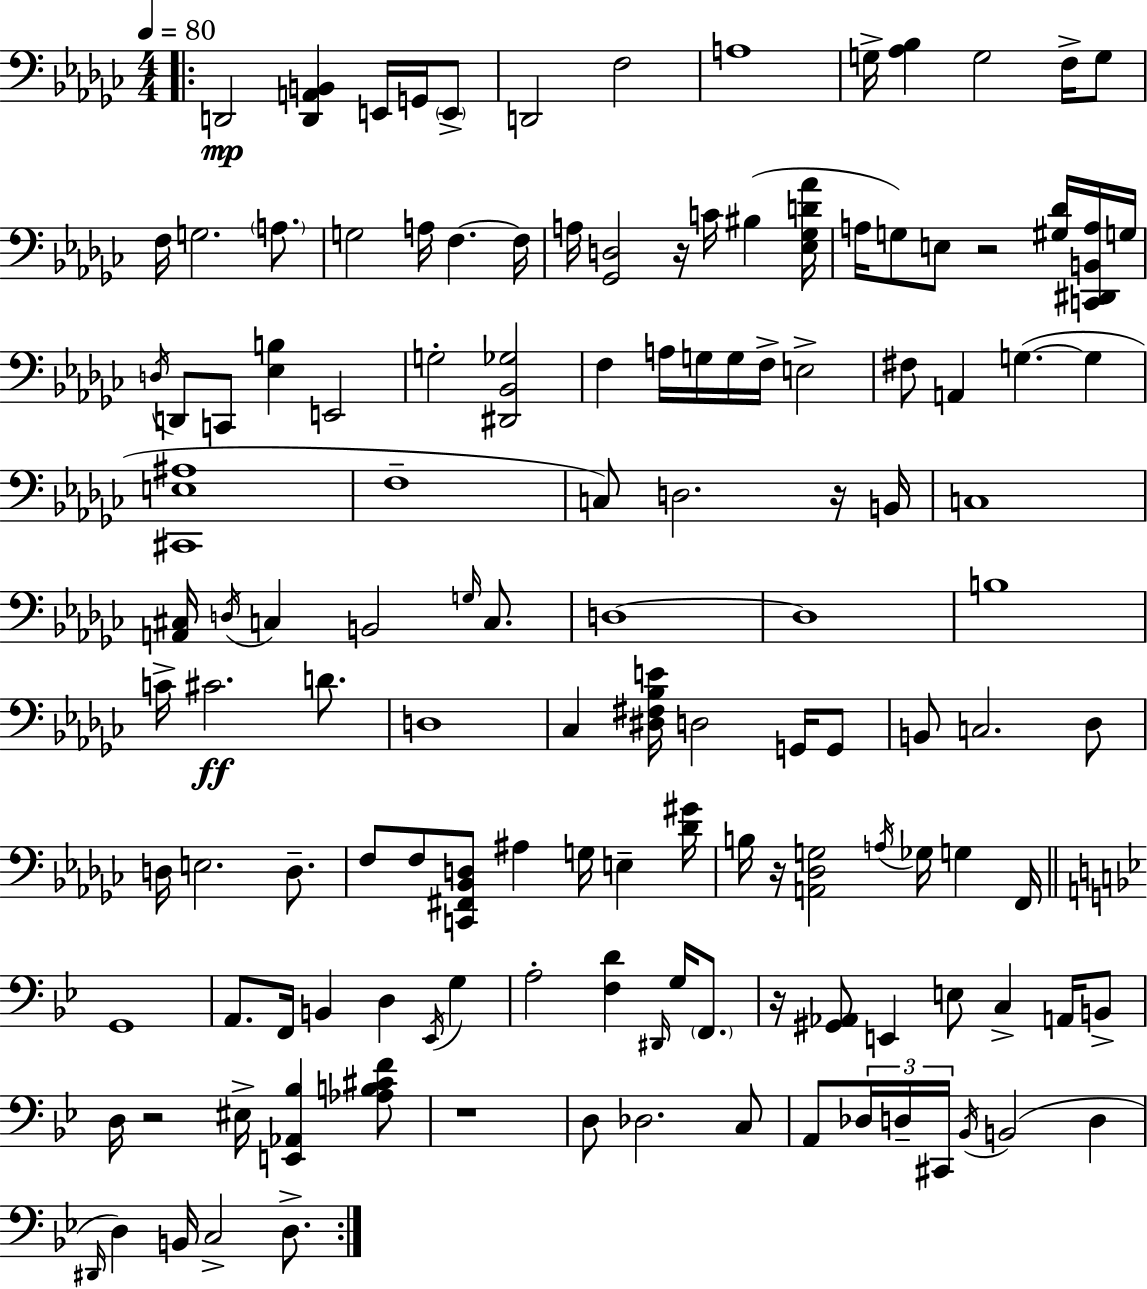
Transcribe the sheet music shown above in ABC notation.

X:1
T:
M:4/4
L:1/8
Q:1/4=80
K:Ebm clef=bass
|: !mp!=D,,4 [=D,,=A,,=B,,]2 =E,,/2 =G,,/2 !accent!=E,, | =D,,4 F,4 | =A,8 | !accent!=G,/2 [A,B,]2 =G,4 !accent!F,/2 =G, |
F,/2 =G,6 =A,3/2 | =G,4 =A,/2 F,3- F,/2 | =A,/2 [G,,=D,]4 z/2 =C/2 (^B,2 [E,G,=D_A]/2 | =A,/2 =G,) =E, z4 [^G,D]/2 [=C,,^D,,=B,,=A,]/2 =G,/2 |
{/=D,/2} =D,, =C,, [E,=B,]2 =E,,4 | .=G,4 [^D,,B,,_G,]4 | F,2 =A,/2 =G,/2 =G,/2 !accent!F,/2 !accent!=E,4 | ^F, =A,,2 (=G,3- =G,2 |
[^C,,=E,^A,]8 | !tenuto!F,8 | =C,) =D,6 z/2 =B,,/2 | =C,8 |
[=A,,^C,]/2 {/=D,/2} =C,2 =B,,4 {=G,/2} =C,3/2 | =D,8- | =D,8 | =B,8 |
!accent!=C/2 !ff!^C6 =D3/2 | =D,8 | C,2 [^D,^F,B,=E]/2 =D,4 =G,,/2 =G,, | =B,, =C,6 D, |
=D,/2 =E,6 !tenuto!=D,3/2 | F, F, [=C,,^F,,B,,=D,] ^A,2 =G,/2 !tenuto!=E,2 [_D^G]/2 | =B,/2 z/2 [=A,,D,=G,]4 {/=A,/2} _G,/2 =G,2 F,,/2 ||
K:Gm clef=bass
G,,8 | A,,3/2 F,,/2 =B,,2 D,2 {/E,,/2} G,2 | .A,4 [F,D]2 {^D,,/2} G,/2 F,,3/2 | z/2 [^G,,_A,,] =E,,2 =E, !accent!C,2 =A,,/2 !accent!=B,, |
D,/2 z4 !accent!^E,/2 [=E,,_A,,B,]2 [_A,=B,^CF] | z8 | D, _D,6 C, | A,, (3_D,/2 !tenuto!=D,/2 ^C,,/2 {/B,,/2} (=B,,4 =D,2 |
{^D,,/2} =D,2) =B,,/2 !accent!C,4 !accent!=D,3/2 :|